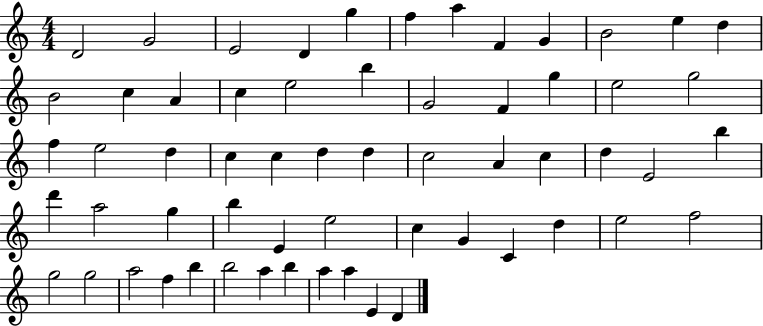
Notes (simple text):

D4/h G4/h E4/h D4/q G5/q F5/q A5/q F4/q G4/q B4/h E5/q D5/q B4/h C5/q A4/q C5/q E5/h B5/q G4/h F4/q G5/q E5/h G5/h F5/q E5/h D5/q C5/q C5/q D5/q D5/q C5/h A4/q C5/q D5/q E4/h B5/q D6/q A5/h G5/q B5/q E4/q E5/h C5/q G4/q C4/q D5/q E5/h F5/h G5/h G5/h A5/h F5/q B5/q B5/h A5/q B5/q A5/q A5/q E4/q D4/q